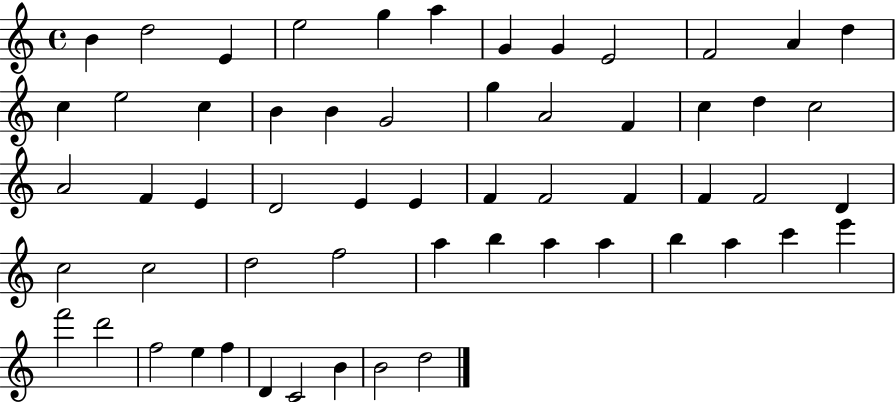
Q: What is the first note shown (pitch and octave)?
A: B4